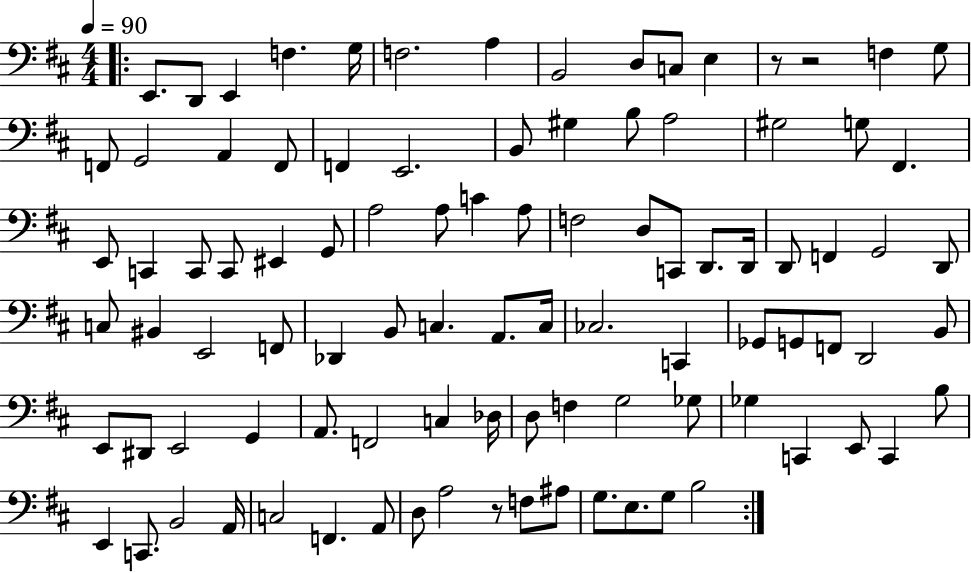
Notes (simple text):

E2/e. D2/e E2/q F3/q. G3/s F3/h. A3/q B2/h D3/e C3/e E3/q R/e R/h F3/q G3/e F2/e G2/h A2/q F2/e F2/q E2/h. B2/e G#3/q B3/e A3/h G#3/h G3/e F#2/q. E2/e C2/q C2/e C2/e E#2/q G2/e A3/h A3/e C4/q A3/e F3/h D3/e C2/e D2/e. D2/s D2/e F2/q G2/h D2/e C3/e B#2/q E2/h F2/e Db2/q B2/e C3/q. A2/e. C3/s Cb3/h. C2/q Gb2/e G2/e F2/e D2/h B2/e E2/e D#2/e E2/h G2/q A2/e. F2/h C3/q Db3/s D3/e F3/q G3/h Gb3/e Gb3/q C2/q E2/e C2/q B3/e E2/q C2/e. B2/h A2/s C3/h F2/q. A2/e D3/e A3/h R/e F3/e A#3/e G3/e. E3/e. G3/e B3/h